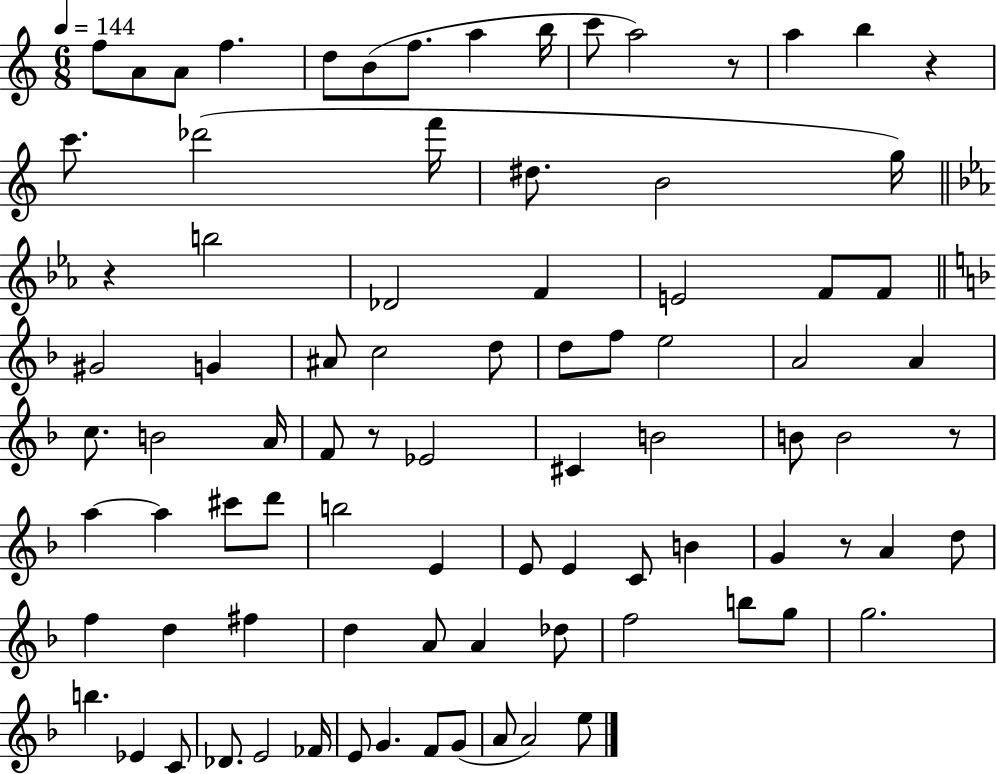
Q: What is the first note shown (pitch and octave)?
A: F5